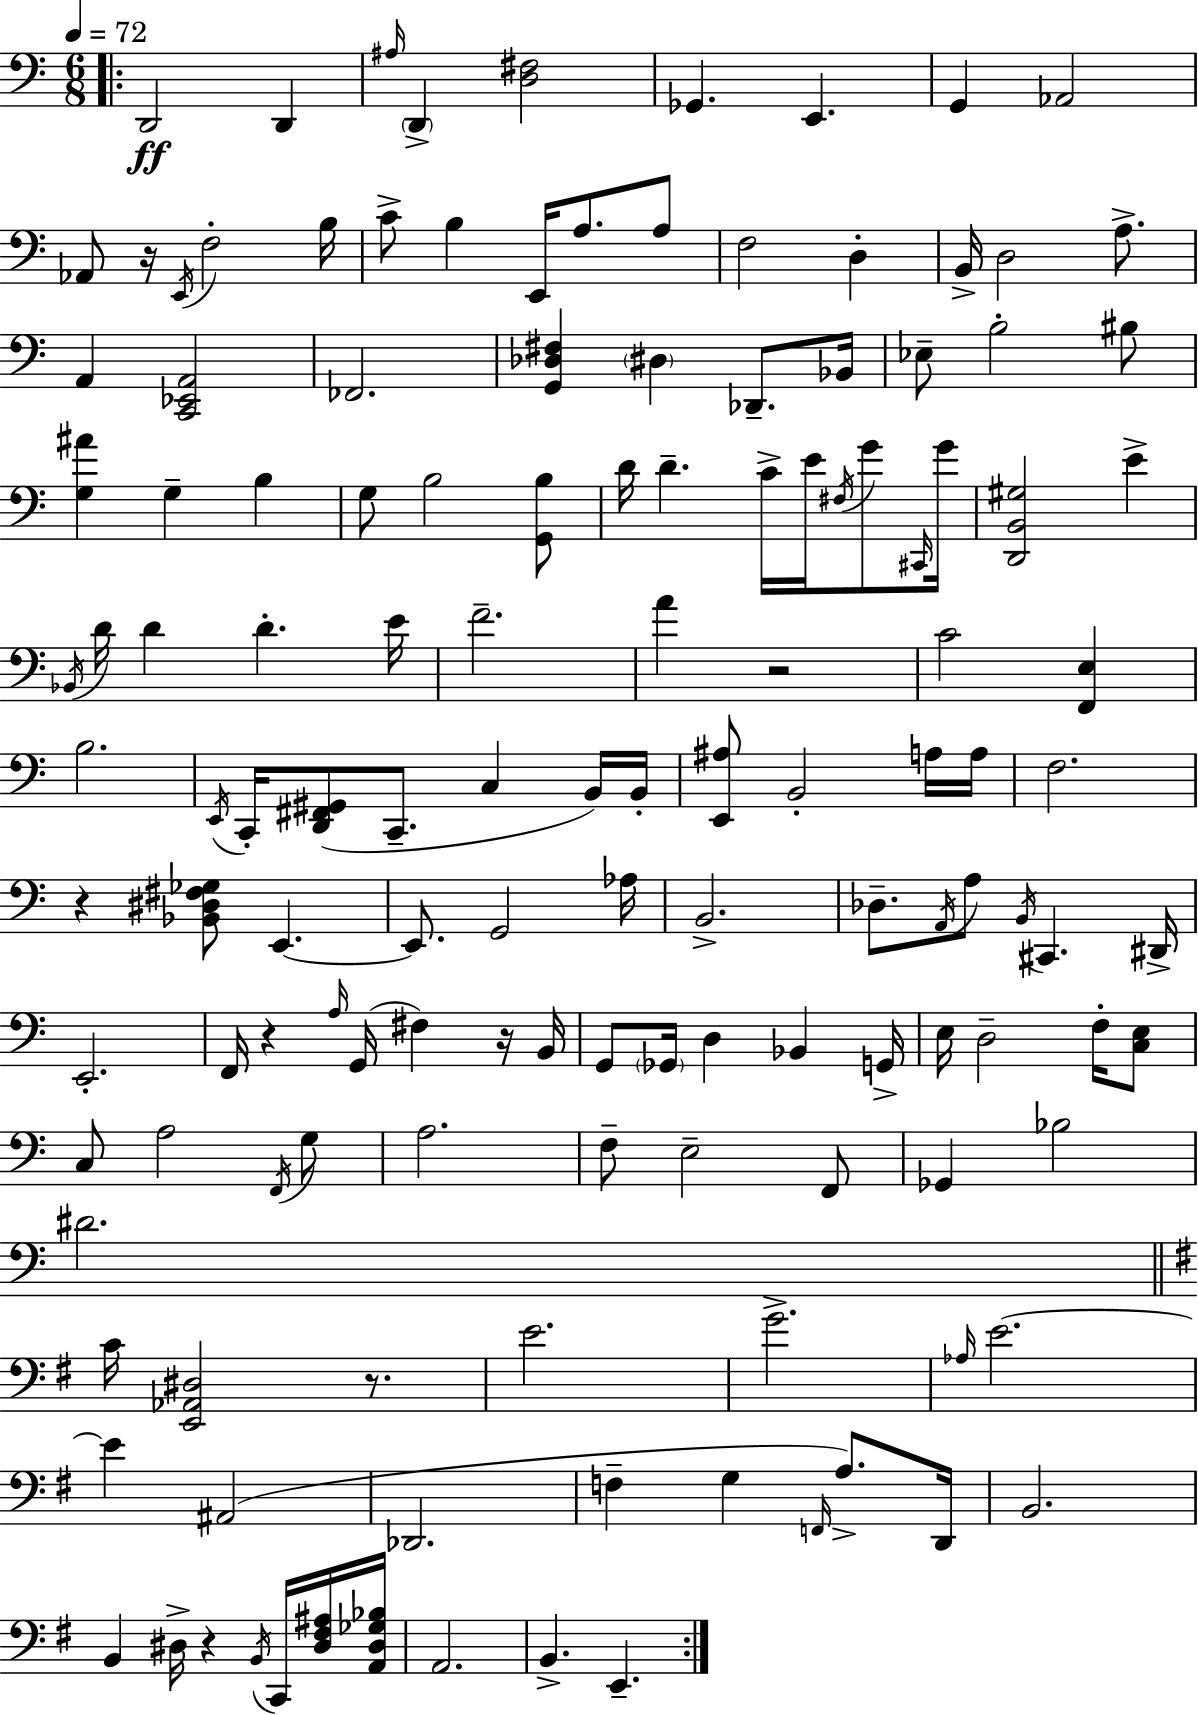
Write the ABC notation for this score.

X:1
T:
M:6/8
L:1/8
Q:1/4=72
K:Am clef=bass
|: !ff!D,,4 D,,2 | {^A,/2} !accent!D,,2 [D,^F,]4 | _G,,3 E,,3 | G,,2 _A,,4 |
_A,, z/2 {/E,,/2} .F,4 B,/2 | !accent!C B,2 E,,/2 A,3/2 A, | F,4 .D,2 | !accent!B,,/2 D,4 !accent!A,3/2 |
A,,2 [C,,_E,,A,,]4 | _F,,6 | [G,,_D,^F,]2 ^D,2 !tenuto!_D,,3/2 _B,,/2 | !tenuto!_E, .B,4 ^B, |
[G,^A]2 !tenuto!G,2 B,2 | G, B,4 [G,,B,] | D/2 !tenuto!D3 !accent!C/2 E/2 {/^F,/2} G {^C,,/2} G/2 | [D,,B,,^G,]4 !accent!E2 |
{/_B,,/2} D/2 D2 .D3 E/2 | !tenuto!F6 | A2 z4 | C4 [F,,E,]2 |
B,6 | {/E,,/2} .C,,/2 ([D,,^F,,^G,,] !tenuto!C,,3/2 C,2 B,,/2) .B,,/2 | [E,,^A,] .B,,4 =A,/2 =A,/2 | F,6 |
z2 [_B,,^D,^F,_G,] E,,3- | E,,3/2 G,,4 _A,/2 | !accent!B,,6 | !tenuto!_D,3/2 {/A,,/2} A, {/B,,/2} ^C,,3 !accent!^D,,/2 |
.E,,6 | F,,/2 z2 {A,/2} (G,,/2 ^F,2) z/2 B,,/2 | G,, _G,,/2 D,2 _B,,2 !accent!=G,,/2 | E,/2 !tenuto!D,4 .F,/2 [C,E,] |
C, A,4 {/F,,/2} G, | A,6 | !tenuto!F, !tenuto!E,4 F,, | _G,,2 _B,4 |
^D6 ||
K:G clef=bass
C/2 [E,,_A,,^D,]4 z3/2 | E6 | !accent!G6 | {_A,/2} E6- |
E2 (^A,,4 | _D,,6 | !tenuto!=F,2 G,2 {=F,,/2} !accent!A,3/2) D,,/2 | B,,6 |
B,,2 !accent!^D,/2 z2 {/B,,/2} C,,/2 [^D,F,^A,]/2 [=A,,^D,_G,_B,]/2 | A,,6 | !accent!B,,3 !tenuto!E,,3 :|